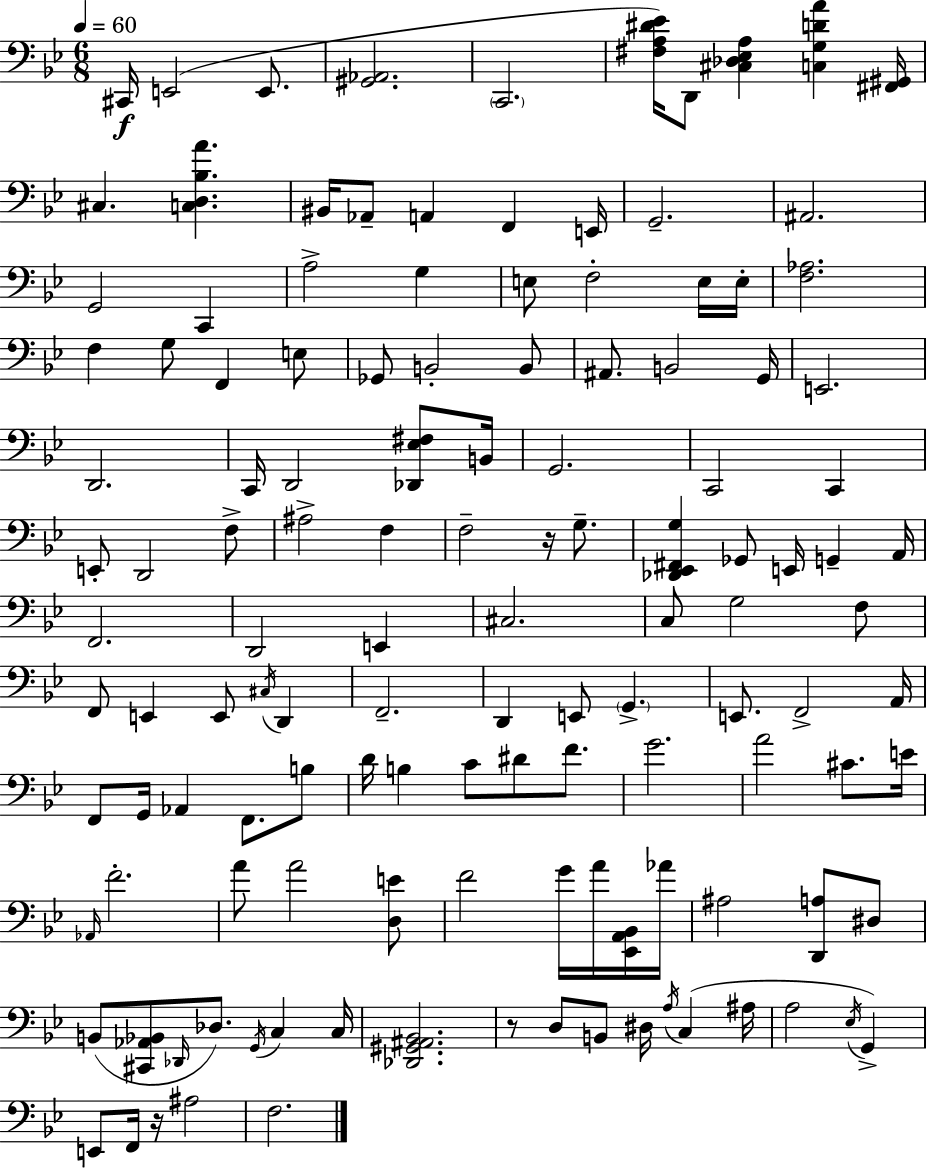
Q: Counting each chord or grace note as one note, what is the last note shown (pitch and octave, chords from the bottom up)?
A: F3